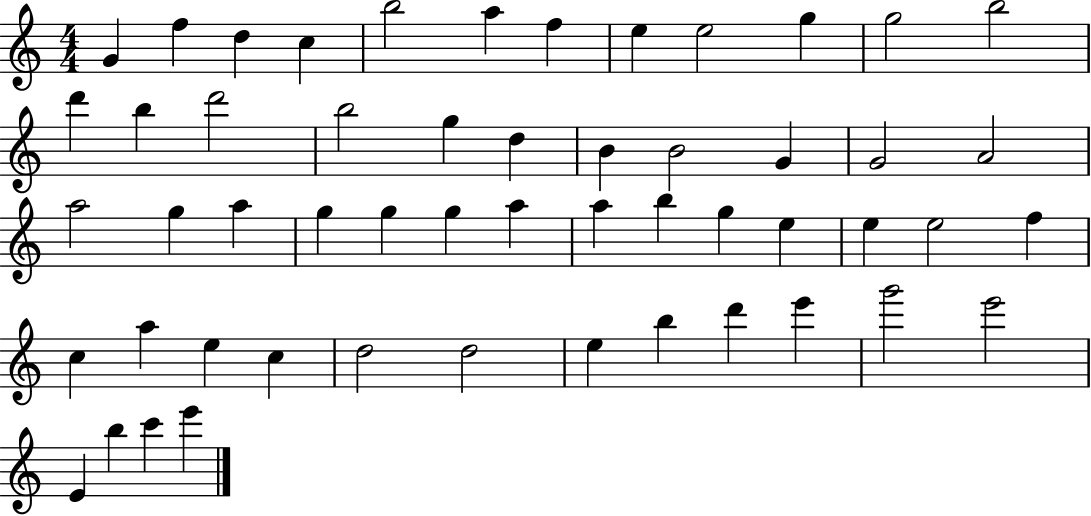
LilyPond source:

{
  \clef treble
  \numericTimeSignature
  \time 4/4
  \key c \major
  g'4 f''4 d''4 c''4 | b''2 a''4 f''4 | e''4 e''2 g''4 | g''2 b''2 | \break d'''4 b''4 d'''2 | b''2 g''4 d''4 | b'4 b'2 g'4 | g'2 a'2 | \break a''2 g''4 a''4 | g''4 g''4 g''4 a''4 | a''4 b''4 g''4 e''4 | e''4 e''2 f''4 | \break c''4 a''4 e''4 c''4 | d''2 d''2 | e''4 b''4 d'''4 e'''4 | g'''2 e'''2 | \break e'4 b''4 c'''4 e'''4 | \bar "|."
}